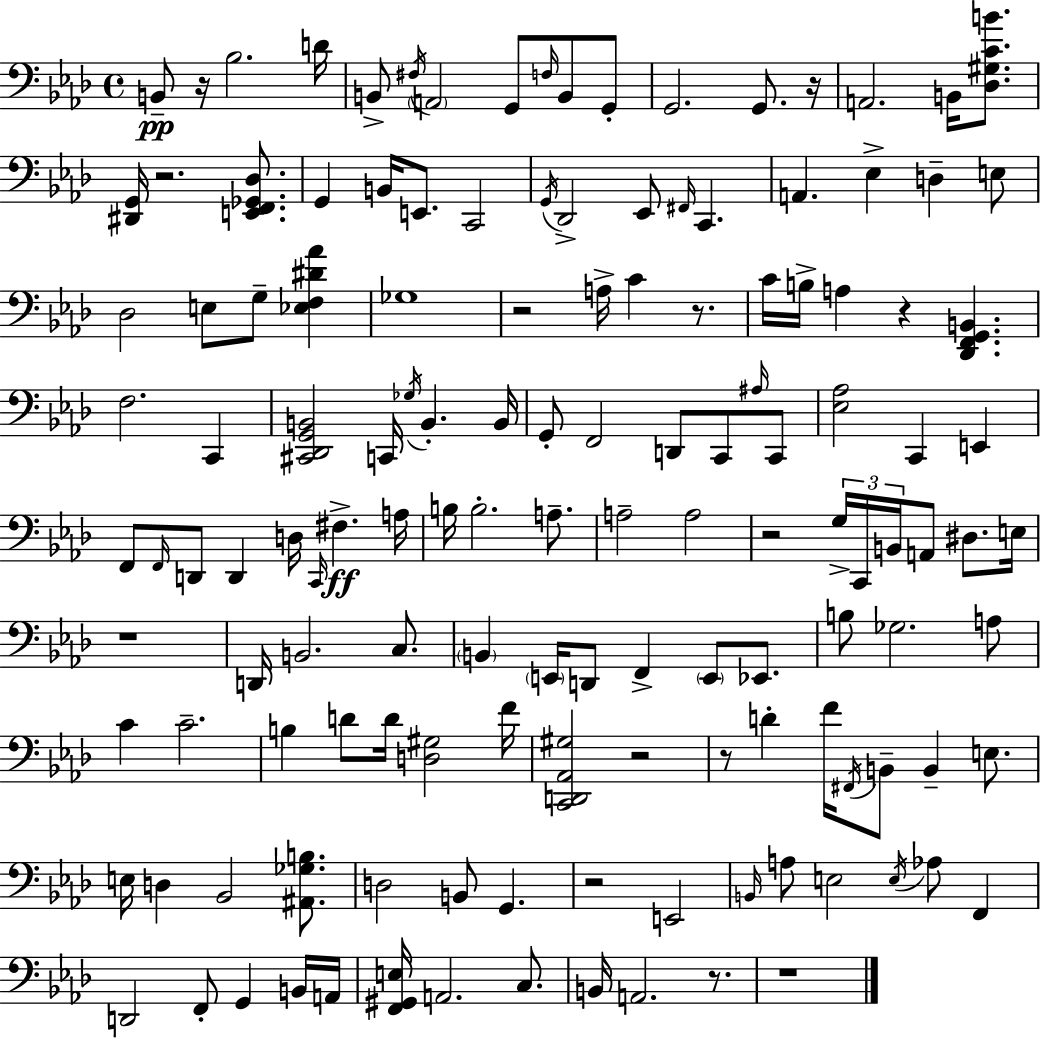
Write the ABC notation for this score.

X:1
T:
M:C
L:1/8
K:Fm clef=bass
!pp!!tenuto!=B,, z/2 _B,6 =D/2 | !accent!=B,, {/^F,/2} =A,,4 G,, {=F,/2} =B,, .G,, | G,,6 G,,3/2 z/2 | =A,,6 =B,,/2 [D,^G,C=B]3/2 |
[^D,,G,,]/2 z6 [=E,,F,,_G,,_D,]3/2 | G,,2 =B,,/2 =E,,3/2 C,,4 | {/G,,/2} !accent!D,,4 E,, {^F,,/2} C,,3 | =A,,3 !accent!E,2 !tenuto!=D,2 =E, |
D,4 =E, !tenuto!G, [_E,F,^DA]2 | _G,8 | z4 !accent!=A,/2 C2 z3/2 | C/2 !accent!=B,/2 =A,2 z2 [D,,F,,G,,=B,,]3 |
F,6 C,,2 | [^C,,D,,G,,=B,,]4 =C,,/2 {/_G,/2} .=B,,3 =B,,/2 | .G,, F,,4 =D,, C,, {^A,/2} C,, | [E,A,]4 C,,2 =E,,2 |
F,, {F,,/2} =D,, =D,,2 =D,/2 {C,,/2} !ff!!accent!^F,3 =A,/2 | =B,/2 .=B,6 !tenuto!=A,3/2 | !tenuto!=A,4 =A,4 | z4 (3!accent!G,/2 C,,/2 =B,,/2 =A,, ^D,3/2 =E,/2 |
z8 | =D,,/2 =B,,6 C,3/2 | =B,,2 =E,,/2 =D,, !accent!F,,2 =E,, _E,,3/2 | =B, _G,6 =A, |
C2 !tenuto!C6 | =B,2 =D =D/2 [=D,^G,]4 F/2 | [C,,=D,,A,,^G,]4 z4 | z .=D2 F/2 {/^F,,/2} !tenuto!=B,, !tenuto!=B,,2 =E,3/2 |
=E,/2 =D,2 B,,4 [^A,,_G,=B,]3/2 | =D,4 =B,, G,,3 | z4 =E,,4 | {=B,,/2} =A, =E,4 {/=E,/2} _A, F,,2 |
=D,,4 .F,, G,,2 =B,,/2 =A,,/2 | [F,,^G,,=E,]/2 =A,,6 C,3/2 | =B,,/2 =A,,6 z3/2 | z8 |]